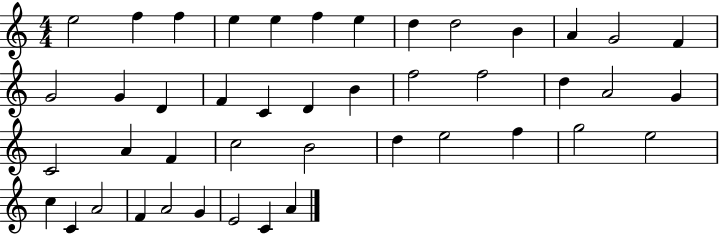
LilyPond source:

{
  \clef treble
  \numericTimeSignature
  \time 4/4
  \key c \major
  e''2 f''4 f''4 | e''4 e''4 f''4 e''4 | d''4 d''2 b'4 | a'4 g'2 f'4 | \break g'2 g'4 d'4 | f'4 c'4 d'4 b'4 | f''2 f''2 | d''4 a'2 g'4 | \break c'2 a'4 f'4 | c''2 b'2 | d''4 e''2 f''4 | g''2 e''2 | \break c''4 c'4 a'2 | f'4 a'2 g'4 | e'2 c'4 a'4 | \bar "|."
}